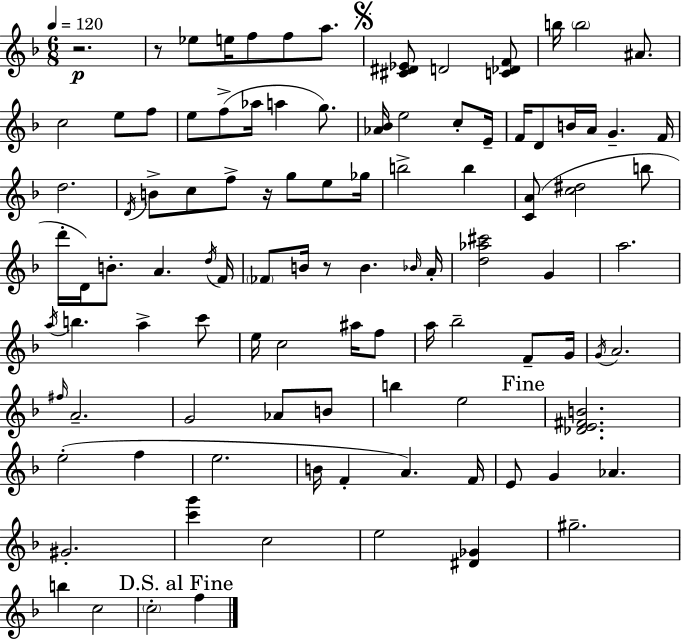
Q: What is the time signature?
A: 6/8